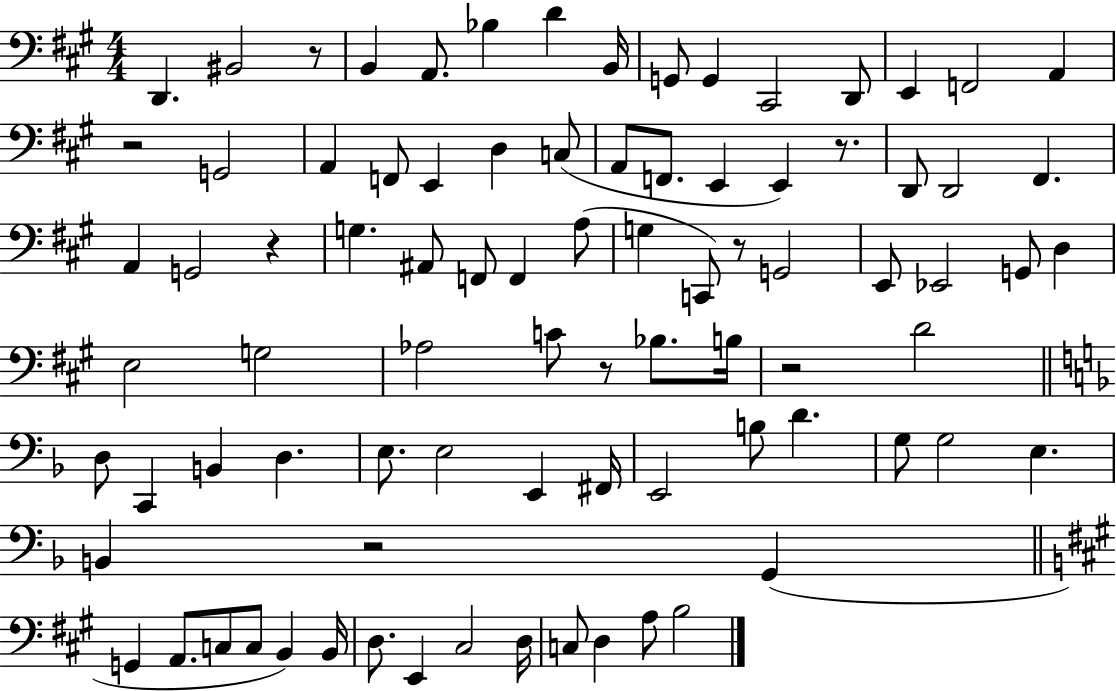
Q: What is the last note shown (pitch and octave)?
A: B3